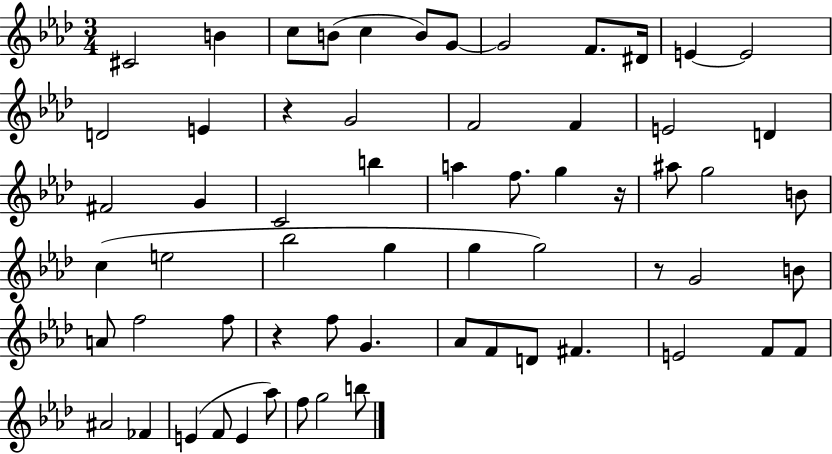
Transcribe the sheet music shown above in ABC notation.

X:1
T:
M:3/4
L:1/8
K:Ab
^C4 =B2 | c (=B c2 =B) G- | G4 F3/2 ^D/2 | =E2- =E4 |
=D4 =E2 | z2 G4 | F4 F2 | =E4 =D2 |
^F4 G2 | C4 =b2 | =a2 f3/2 g2 z/2 | ^a g4 =B |
(c2 =e4 | b4 g2 | g2 g4) | z G4 =B |
=A f4 f | z2 f G3 | A F =D ^F3 | =E4 F F |
^A4 _F2 | (=E2 F =E2 a) | f g4 =b |]